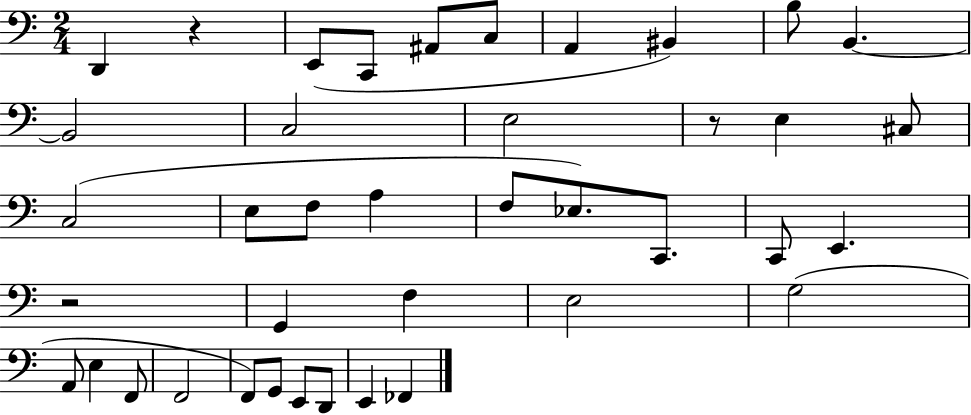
{
  \clef bass
  \numericTimeSignature
  \time 2/4
  \key c \major
  d,4 r4 | e,8( c,8 ais,8 c8 | a,4 bis,4) | b8 b,4.~ | \break b,2 | c2 | e2 | r8 e4 cis8 | \break c2( | e8 f8 a4 | f8 ees8.) c,8. | c,8 e,4. | \break r2 | g,4 f4 | e2 | g2( | \break a,8 e4 f,8 | f,2 | f,8) g,8 e,8 d,8 | e,4 fes,4 | \break \bar "|."
}